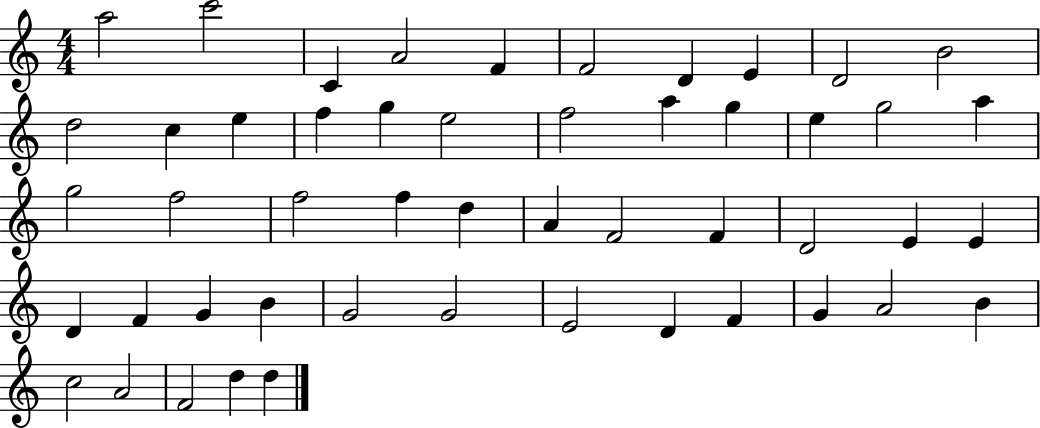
X:1
T:
M:4/4
L:1/8
K:C
a4 c'4 | C2 A4 F2 | F4 D2 E2 | D4 B4 |
d4 c2 e2 | f2 g2 e4 | f4 a2 g2 | e2 g4 a2 |
g4 f4 | f4 f2 d2 | A2 F4 F2 | D4 E2 E2 |
D2 F2 G2 B2 | G4 G4 | E4 D2 F2 | G2 A4 B2 |
c4 A4 | F4 d2 d2 |]